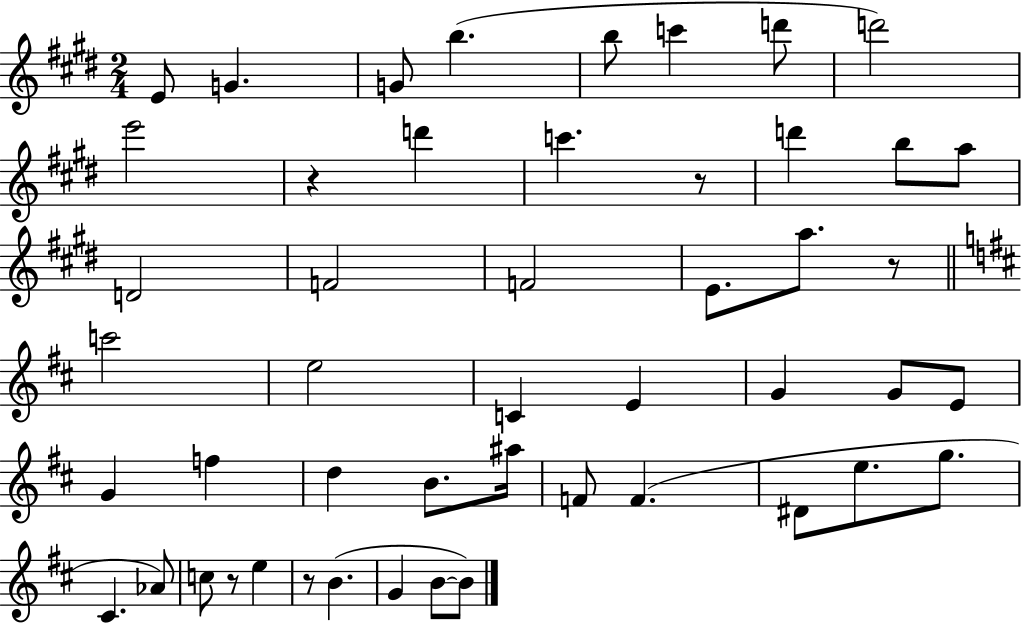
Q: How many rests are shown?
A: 5